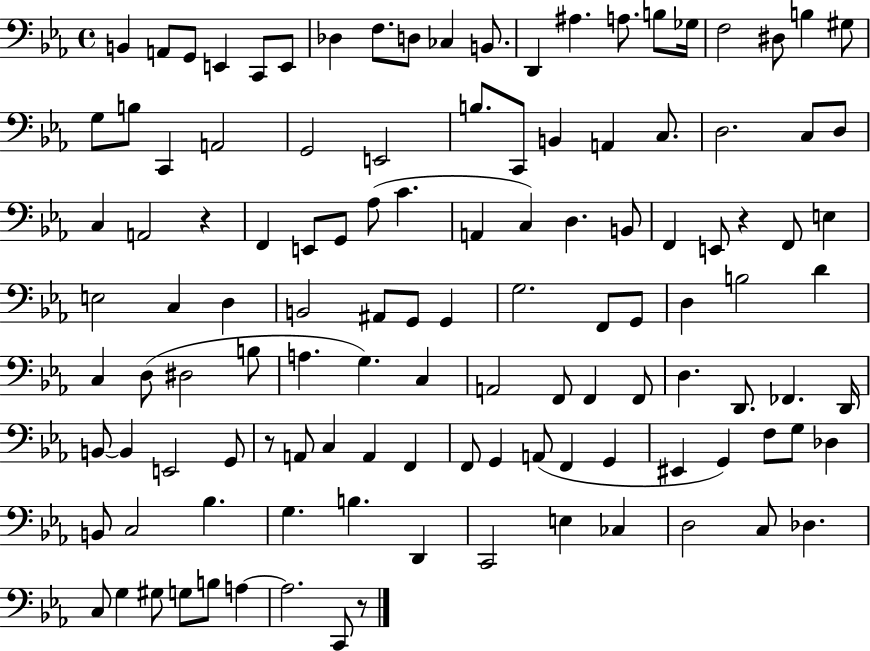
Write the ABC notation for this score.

X:1
T:
M:C
L:1/8
K:Eb clef=bass
=B,,2 =A,, G,, =E,,2 C,, =E,, | _D,2 F,3/2 =D, _C,2 =B,,3/2 | D,,2 ^A,3 =A,3/2 =B, _G,/2 | F,4 ^D, =B,2 ^G, |
G, =B, C,,2 =A,,4 | G,,4 =E,,4 | =B,3/2 C,, =B,,2 =A,,2 C,3/2 | D,6 C, D, |
C,2 =A,,4 z2 | F,,2 =E,, G,, (A, C3 | =A,,2 C,2) D,3 =B,, | F,,2 =E,, z2 F,, =E,2 |
=E,4 C,2 D,2 | =B,,4 ^A,, G,, G,,2 | G,6 F,, G,, | D,2 =B,4 D2 |
C,2 (D, ^D,4 =B, | =A,3 G,3) C,2 | =A,,4 F,, F,,2 F,, | D,3 D,,3/2 _F,,3 D,,/2 |
=B,,- =B,,2 =E,,4 G,, | z =A,, C,2 =A,,2 F,,2 | F,, G,,2 (=A,, F,,2 G,,2 | ^E,,2 G,,2) F, G, _D,2 |
=B,, C,4 _B,3 | G,3 =B,3 D,,2 | C,,4 =E,2 _C,2 | D,4 C, _D,3 |
C, G,2 ^G, =G, =B, =A,2- | =A,6 C,, z |]